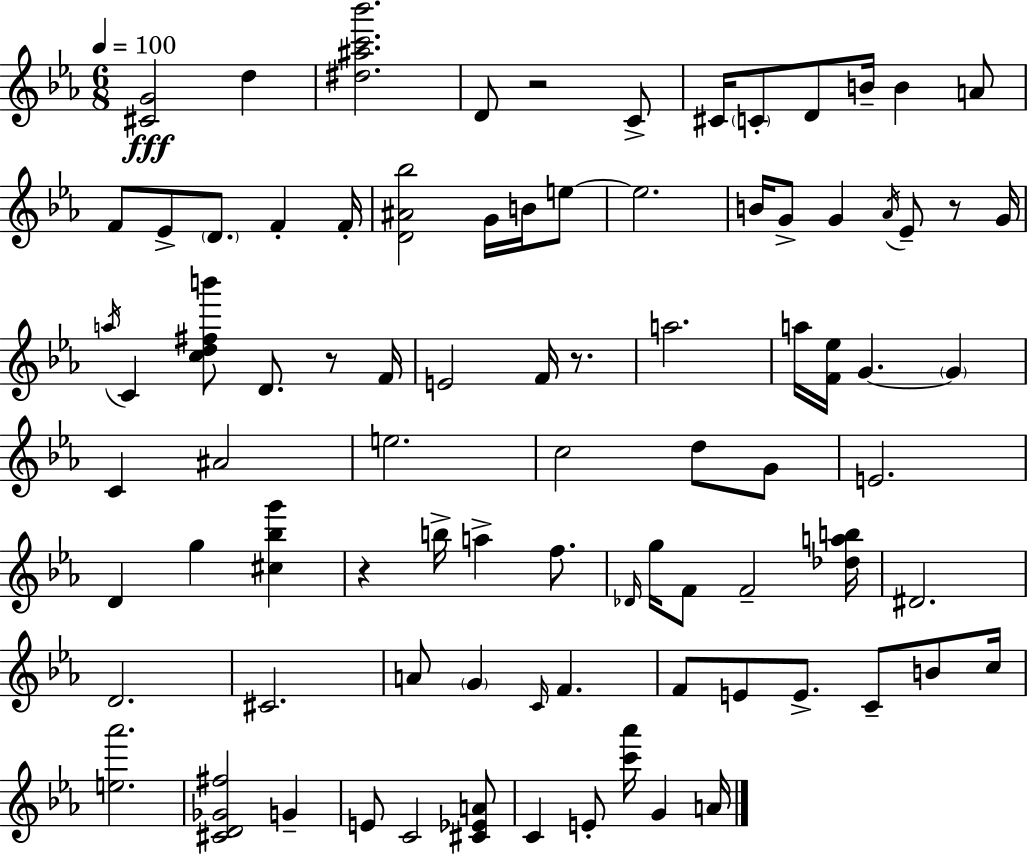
X:1
T:
M:6/8
L:1/8
Q:1/4=100
K:Eb
!fff![^CG]4 d2 | [^d^ac'b']6 | D z4 !accent!C | ^C/2 .=C D !tenuto!=B/2 =B2 =A |
F !accent!E D3/2 .F2 .F/2 | [D^Ab]4 G/2 =B/2 =e- | =e6 | =B/2 !accent!G G2 {/A/2} !tenuto!E z G/2 |
{/=a/2} C2 [cd^f=b'] D3/2 z =F/2 | =E4 F/2 z3/2 | =a6 | =a/2 [Fe]/2 G3- G2 |
C2 ^A4 | =e6 | c4 d G | =E6 |
D2 g2 [^cbg']2 | z2 !accent!=b/2 !accent!=a2 f3/2 | {_D/2} g/2 F !tenuto!F4 [_d=a=b]/2 | ^D6 |
D6 | ^C6 | =A G2 {C/2} F3 | F =E !accent!=E3/2 !tenuto!C =B c/2 |
[=ea']6 | [^CD_G^f]4 !tenuto!=G2 | =E C4 [^C_E=A] | C2 .=E [c'a']/2 G2 =A/2 |]